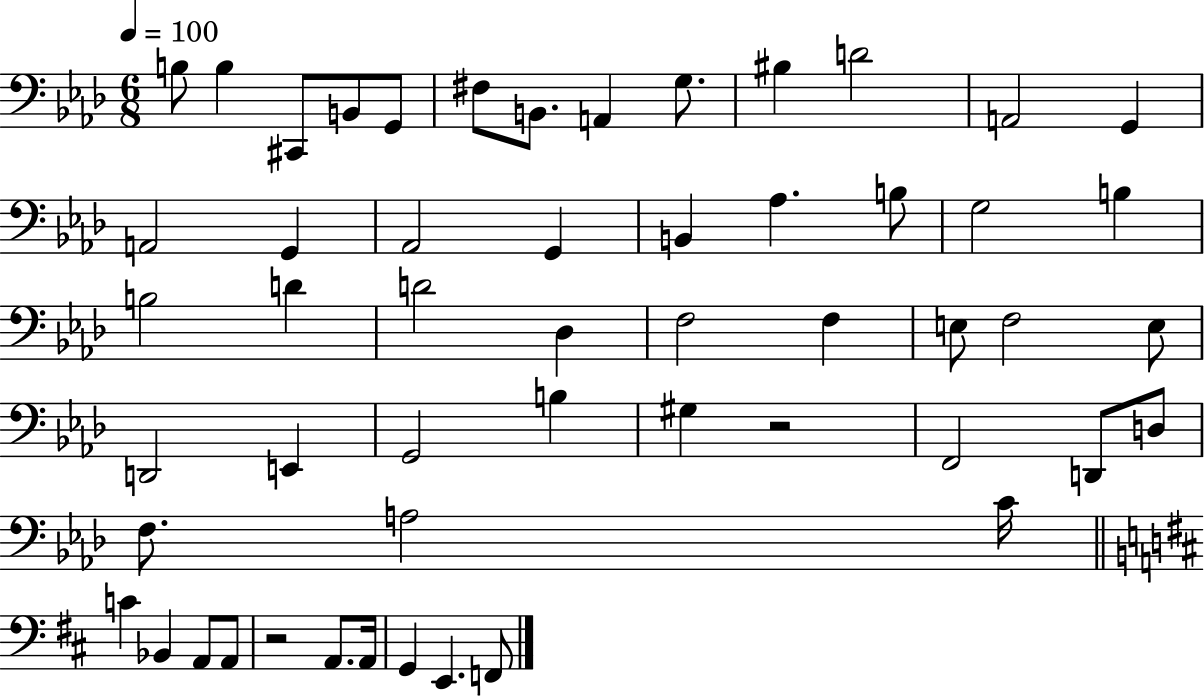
{
  \clef bass
  \numericTimeSignature
  \time 6/8
  \key aes \major
  \tempo 4 = 100
  b8 b4 cis,8 b,8 g,8 | fis8 b,8. a,4 g8. | bis4 d'2 | a,2 g,4 | \break a,2 g,4 | aes,2 g,4 | b,4 aes4. b8 | g2 b4 | \break b2 d'4 | d'2 des4 | f2 f4 | e8 f2 e8 | \break d,2 e,4 | g,2 b4 | gis4 r2 | f,2 d,8 d8 | \break f8. a2 c'16 | \bar "||" \break \key b \minor c'4 bes,4 a,8 a,8 | r2 a,8. a,16 | g,4 e,4. f,8 | \bar "|."
}